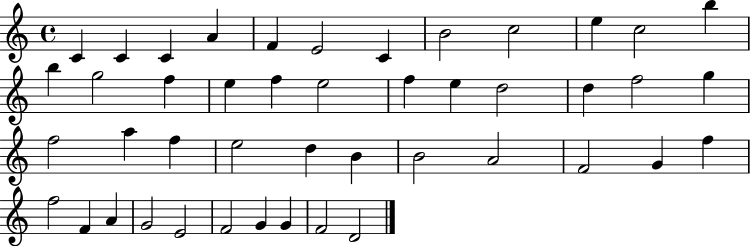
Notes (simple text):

C4/q C4/q C4/q A4/q F4/q E4/h C4/q B4/h C5/h E5/q C5/h B5/q B5/q G5/h F5/q E5/q F5/q E5/h F5/q E5/q D5/h D5/q F5/h G5/q F5/h A5/q F5/q E5/h D5/q B4/q B4/h A4/h F4/h G4/q F5/q F5/h F4/q A4/q G4/h E4/h F4/h G4/q G4/q F4/h D4/h